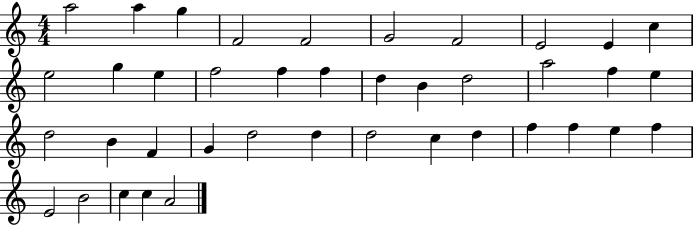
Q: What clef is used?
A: treble